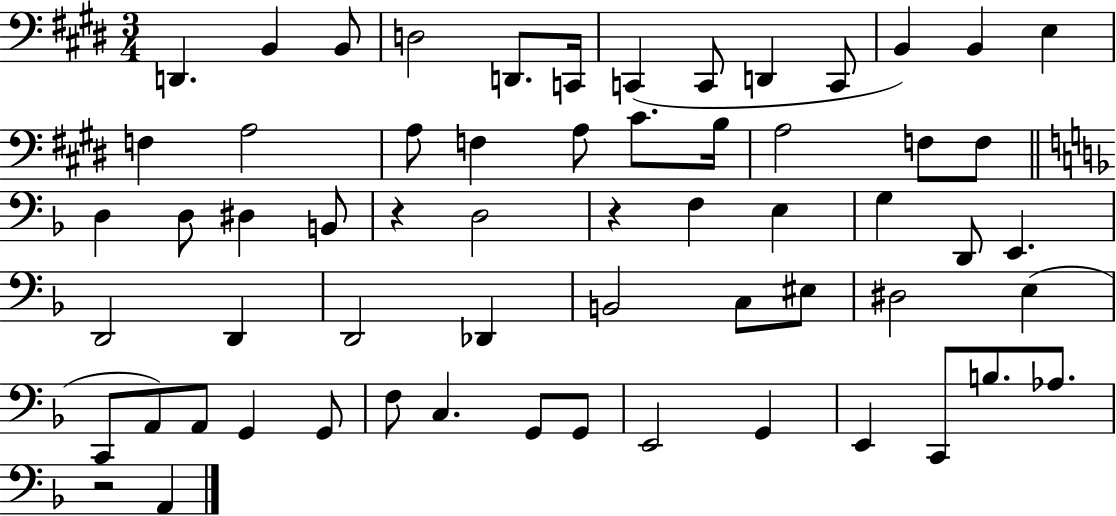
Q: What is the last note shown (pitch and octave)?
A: A2